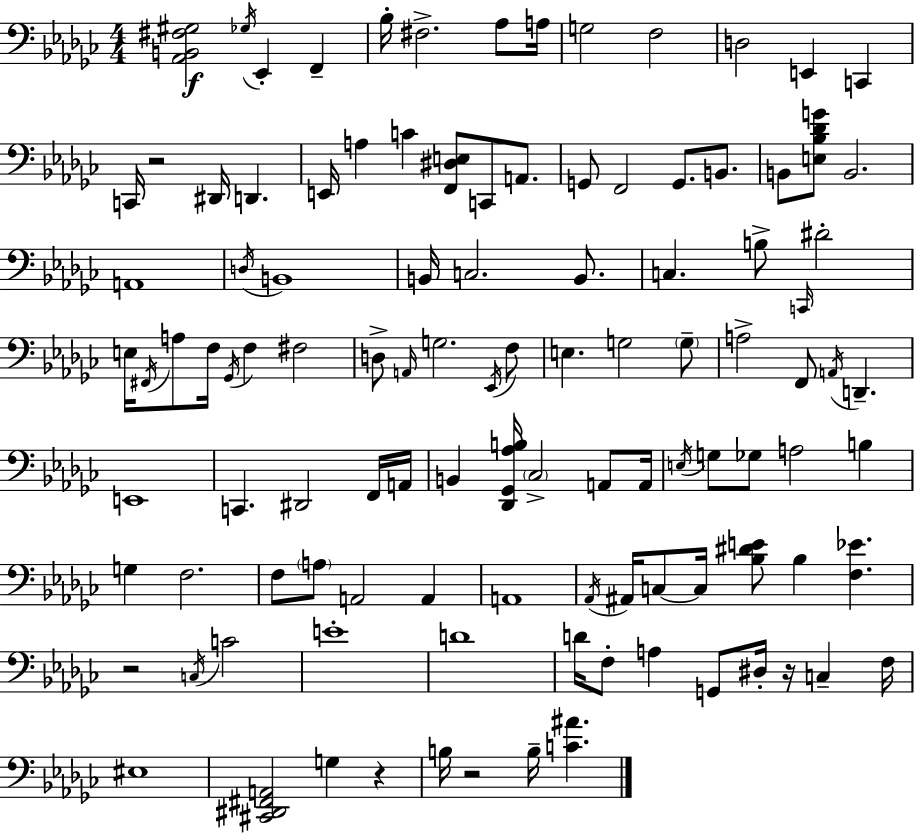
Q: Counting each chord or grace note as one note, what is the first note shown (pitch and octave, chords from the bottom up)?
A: [Ab2,B2,F#3,G#3]